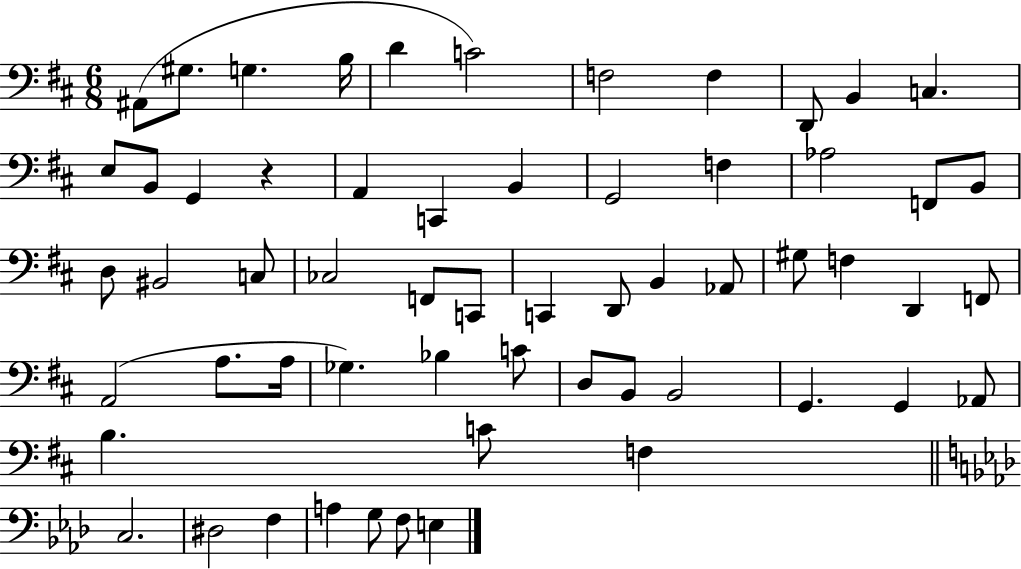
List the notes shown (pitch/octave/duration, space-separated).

A#2/e G#3/e. G3/q. B3/s D4/q C4/h F3/h F3/q D2/e B2/q C3/q. E3/e B2/e G2/q R/q A2/q C2/q B2/q G2/h F3/q Ab3/h F2/e B2/e D3/e B#2/h C3/e Cb3/h F2/e C2/e C2/q D2/e B2/q Ab2/e G#3/e F3/q D2/q F2/e A2/h A3/e. A3/s Gb3/q. Bb3/q C4/e D3/e B2/e B2/h G2/q. G2/q Ab2/e B3/q. C4/e F3/q C3/h. D#3/h F3/q A3/q G3/e F3/e E3/q